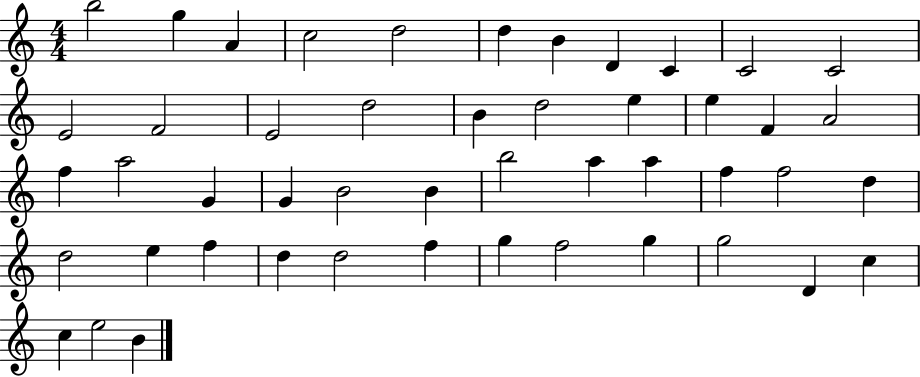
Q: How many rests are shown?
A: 0